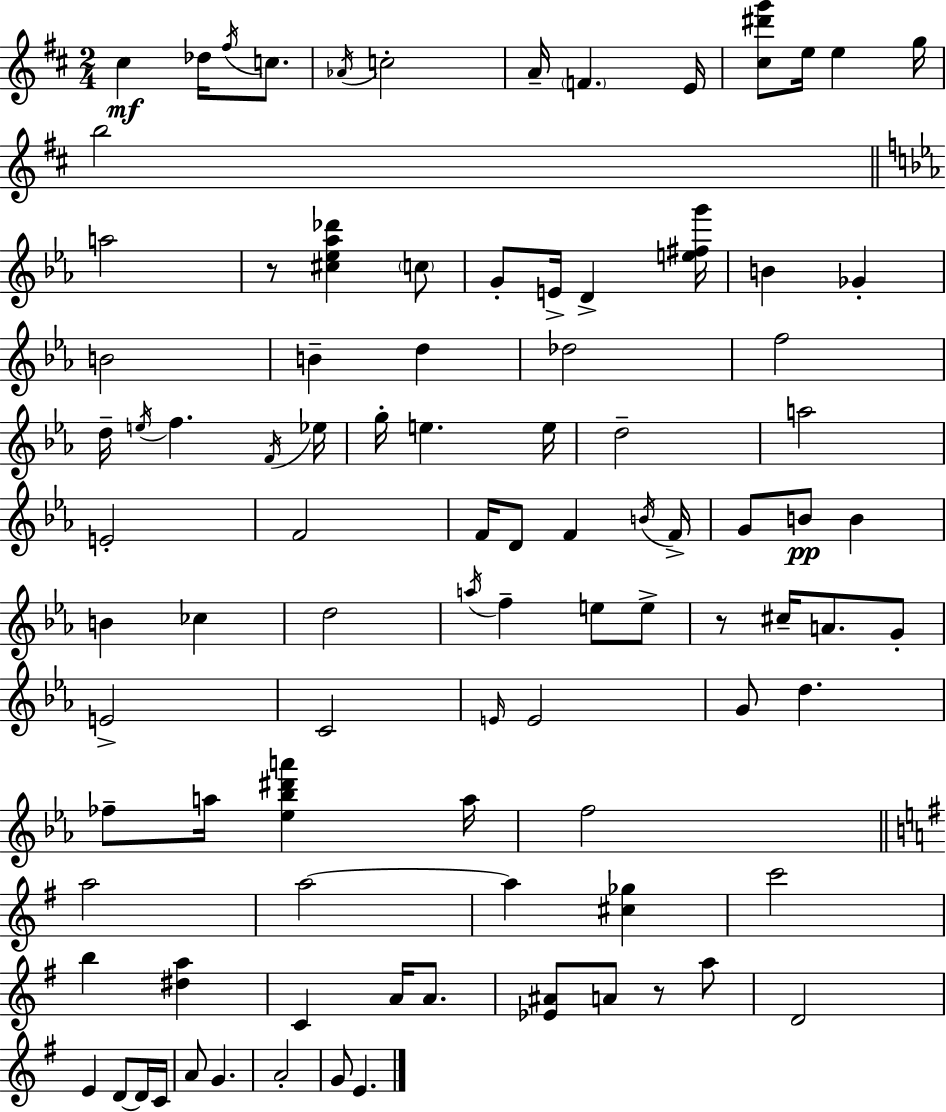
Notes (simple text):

C#5/q Db5/s {F#5/s} C5/e. {Ab4/s} C5/h A4/s F4/q. E4/s [C#5,D#6,G6]/e E5/s E5/q G5/s B5/h A5/h R/e [C#5,Eb5,Ab5,Db6]/q C5/e G4/e E4/s D4/q [E5,F#5,G6]/s B4/q Gb4/q B4/h B4/q D5/q Db5/h F5/h D5/s {E5/s} F5/q. {F4/s} Eb5/s G5/s E5/q. E5/s D5/h A5/h E4/h F4/h F4/s D4/e F4/q {B4/s} F4/s G4/e B4/e B4/q B4/q Cb5/q D5/h {A5/s} F5/q E5/e E5/e R/e C#5/s A4/e. G4/e E4/h C4/h {E4/s} E4/h G4/e D5/q. Fb5/e A5/s [Eb5,Bb5,D#6,A6]/q A5/s F5/h A5/h A5/h A5/q [C#5,Gb5]/q C6/h B5/q [D#5,A5]/q C4/q A4/s A4/e. [Eb4,A#4]/e A4/e R/e A5/e D4/h E4/q D4/e D4/s C4/s A4/e G4/q. A4/h G4/e E4/q.